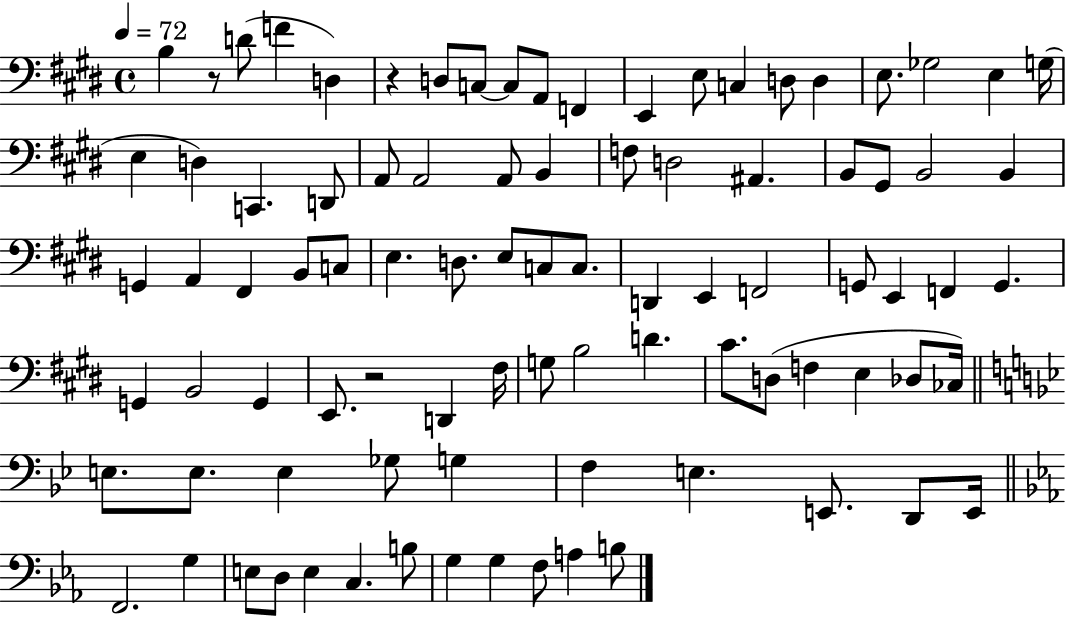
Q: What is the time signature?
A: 4/4